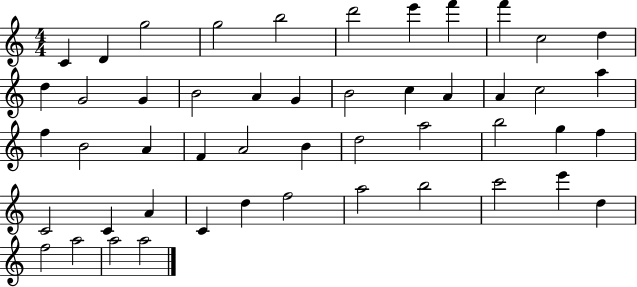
X:1
T:
M:4/4
L:1/8
K:C
C2 D2 g4 | g4 b4 | d'4 e'2 f'2 | f'2 c4 d2 |
d2 G4 G2 | B4 A2 G2 | B4 c2 A2 | A2 c4 a2 |
f2 B4 A2 | F2 A4 B2 | d4 a4 | b4 g2 f2 |
C4 C2 A2 | C2 d2 f4 | a4 b4 | c'4 e'2 d2 |
f4 a4 | a4 a4 |]